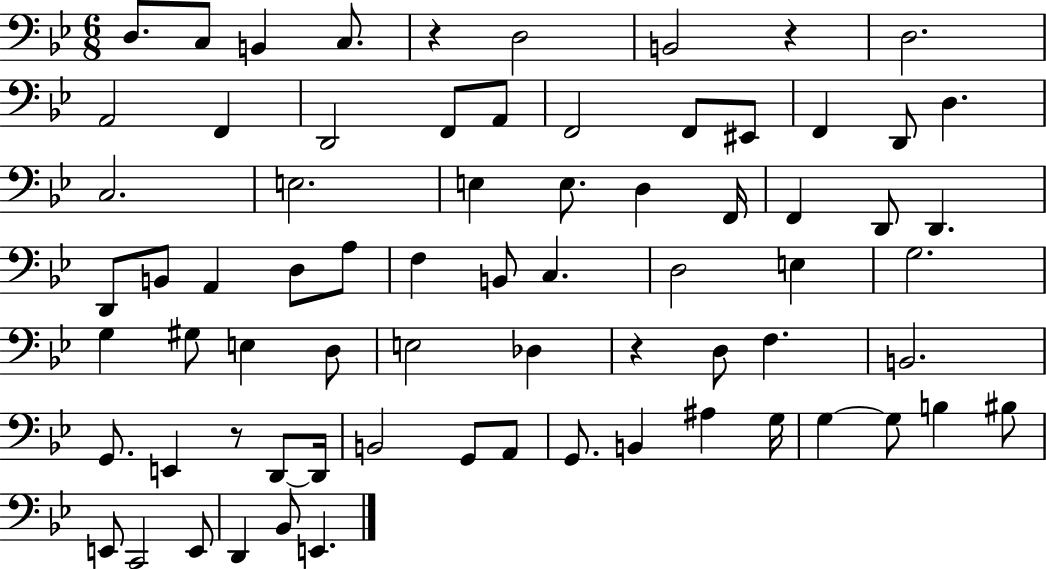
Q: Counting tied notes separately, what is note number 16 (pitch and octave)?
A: F2